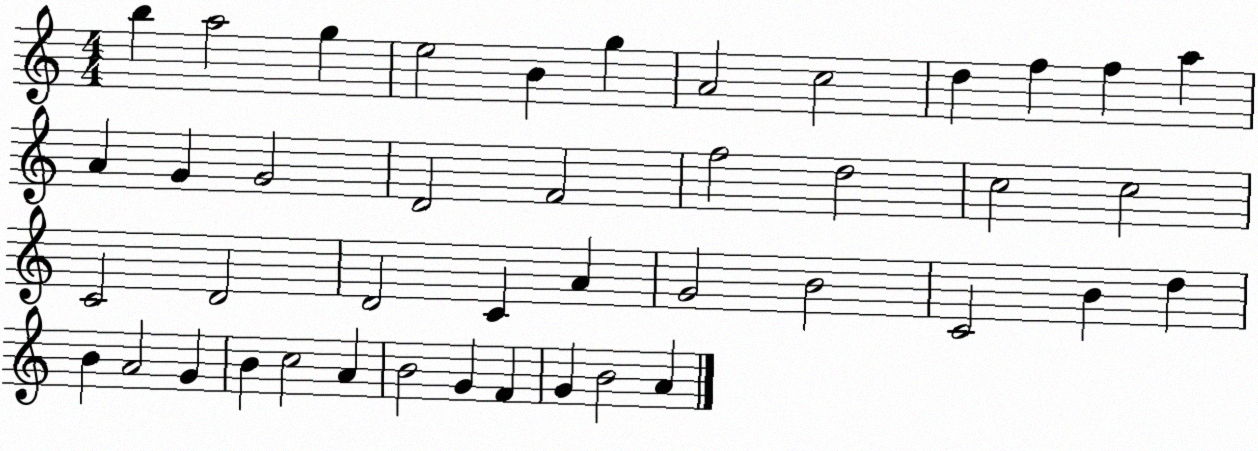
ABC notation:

X:1
T:
M:4/4
L:1/8
K:C
b2 a4 g2 | e4 B2 g2 | A4 c4 | d2 f2 f2 a2 |
A2 G2 G4 | D4 F4 | f4 d4 | c4 c4 |
C4 D4 | D4 C2 A2 | G4 B4 | C4 B2 d2 |
B2 A4 G2 | B2 c4 A2 | B4 G2 F2 | G2 B4 A2 |]